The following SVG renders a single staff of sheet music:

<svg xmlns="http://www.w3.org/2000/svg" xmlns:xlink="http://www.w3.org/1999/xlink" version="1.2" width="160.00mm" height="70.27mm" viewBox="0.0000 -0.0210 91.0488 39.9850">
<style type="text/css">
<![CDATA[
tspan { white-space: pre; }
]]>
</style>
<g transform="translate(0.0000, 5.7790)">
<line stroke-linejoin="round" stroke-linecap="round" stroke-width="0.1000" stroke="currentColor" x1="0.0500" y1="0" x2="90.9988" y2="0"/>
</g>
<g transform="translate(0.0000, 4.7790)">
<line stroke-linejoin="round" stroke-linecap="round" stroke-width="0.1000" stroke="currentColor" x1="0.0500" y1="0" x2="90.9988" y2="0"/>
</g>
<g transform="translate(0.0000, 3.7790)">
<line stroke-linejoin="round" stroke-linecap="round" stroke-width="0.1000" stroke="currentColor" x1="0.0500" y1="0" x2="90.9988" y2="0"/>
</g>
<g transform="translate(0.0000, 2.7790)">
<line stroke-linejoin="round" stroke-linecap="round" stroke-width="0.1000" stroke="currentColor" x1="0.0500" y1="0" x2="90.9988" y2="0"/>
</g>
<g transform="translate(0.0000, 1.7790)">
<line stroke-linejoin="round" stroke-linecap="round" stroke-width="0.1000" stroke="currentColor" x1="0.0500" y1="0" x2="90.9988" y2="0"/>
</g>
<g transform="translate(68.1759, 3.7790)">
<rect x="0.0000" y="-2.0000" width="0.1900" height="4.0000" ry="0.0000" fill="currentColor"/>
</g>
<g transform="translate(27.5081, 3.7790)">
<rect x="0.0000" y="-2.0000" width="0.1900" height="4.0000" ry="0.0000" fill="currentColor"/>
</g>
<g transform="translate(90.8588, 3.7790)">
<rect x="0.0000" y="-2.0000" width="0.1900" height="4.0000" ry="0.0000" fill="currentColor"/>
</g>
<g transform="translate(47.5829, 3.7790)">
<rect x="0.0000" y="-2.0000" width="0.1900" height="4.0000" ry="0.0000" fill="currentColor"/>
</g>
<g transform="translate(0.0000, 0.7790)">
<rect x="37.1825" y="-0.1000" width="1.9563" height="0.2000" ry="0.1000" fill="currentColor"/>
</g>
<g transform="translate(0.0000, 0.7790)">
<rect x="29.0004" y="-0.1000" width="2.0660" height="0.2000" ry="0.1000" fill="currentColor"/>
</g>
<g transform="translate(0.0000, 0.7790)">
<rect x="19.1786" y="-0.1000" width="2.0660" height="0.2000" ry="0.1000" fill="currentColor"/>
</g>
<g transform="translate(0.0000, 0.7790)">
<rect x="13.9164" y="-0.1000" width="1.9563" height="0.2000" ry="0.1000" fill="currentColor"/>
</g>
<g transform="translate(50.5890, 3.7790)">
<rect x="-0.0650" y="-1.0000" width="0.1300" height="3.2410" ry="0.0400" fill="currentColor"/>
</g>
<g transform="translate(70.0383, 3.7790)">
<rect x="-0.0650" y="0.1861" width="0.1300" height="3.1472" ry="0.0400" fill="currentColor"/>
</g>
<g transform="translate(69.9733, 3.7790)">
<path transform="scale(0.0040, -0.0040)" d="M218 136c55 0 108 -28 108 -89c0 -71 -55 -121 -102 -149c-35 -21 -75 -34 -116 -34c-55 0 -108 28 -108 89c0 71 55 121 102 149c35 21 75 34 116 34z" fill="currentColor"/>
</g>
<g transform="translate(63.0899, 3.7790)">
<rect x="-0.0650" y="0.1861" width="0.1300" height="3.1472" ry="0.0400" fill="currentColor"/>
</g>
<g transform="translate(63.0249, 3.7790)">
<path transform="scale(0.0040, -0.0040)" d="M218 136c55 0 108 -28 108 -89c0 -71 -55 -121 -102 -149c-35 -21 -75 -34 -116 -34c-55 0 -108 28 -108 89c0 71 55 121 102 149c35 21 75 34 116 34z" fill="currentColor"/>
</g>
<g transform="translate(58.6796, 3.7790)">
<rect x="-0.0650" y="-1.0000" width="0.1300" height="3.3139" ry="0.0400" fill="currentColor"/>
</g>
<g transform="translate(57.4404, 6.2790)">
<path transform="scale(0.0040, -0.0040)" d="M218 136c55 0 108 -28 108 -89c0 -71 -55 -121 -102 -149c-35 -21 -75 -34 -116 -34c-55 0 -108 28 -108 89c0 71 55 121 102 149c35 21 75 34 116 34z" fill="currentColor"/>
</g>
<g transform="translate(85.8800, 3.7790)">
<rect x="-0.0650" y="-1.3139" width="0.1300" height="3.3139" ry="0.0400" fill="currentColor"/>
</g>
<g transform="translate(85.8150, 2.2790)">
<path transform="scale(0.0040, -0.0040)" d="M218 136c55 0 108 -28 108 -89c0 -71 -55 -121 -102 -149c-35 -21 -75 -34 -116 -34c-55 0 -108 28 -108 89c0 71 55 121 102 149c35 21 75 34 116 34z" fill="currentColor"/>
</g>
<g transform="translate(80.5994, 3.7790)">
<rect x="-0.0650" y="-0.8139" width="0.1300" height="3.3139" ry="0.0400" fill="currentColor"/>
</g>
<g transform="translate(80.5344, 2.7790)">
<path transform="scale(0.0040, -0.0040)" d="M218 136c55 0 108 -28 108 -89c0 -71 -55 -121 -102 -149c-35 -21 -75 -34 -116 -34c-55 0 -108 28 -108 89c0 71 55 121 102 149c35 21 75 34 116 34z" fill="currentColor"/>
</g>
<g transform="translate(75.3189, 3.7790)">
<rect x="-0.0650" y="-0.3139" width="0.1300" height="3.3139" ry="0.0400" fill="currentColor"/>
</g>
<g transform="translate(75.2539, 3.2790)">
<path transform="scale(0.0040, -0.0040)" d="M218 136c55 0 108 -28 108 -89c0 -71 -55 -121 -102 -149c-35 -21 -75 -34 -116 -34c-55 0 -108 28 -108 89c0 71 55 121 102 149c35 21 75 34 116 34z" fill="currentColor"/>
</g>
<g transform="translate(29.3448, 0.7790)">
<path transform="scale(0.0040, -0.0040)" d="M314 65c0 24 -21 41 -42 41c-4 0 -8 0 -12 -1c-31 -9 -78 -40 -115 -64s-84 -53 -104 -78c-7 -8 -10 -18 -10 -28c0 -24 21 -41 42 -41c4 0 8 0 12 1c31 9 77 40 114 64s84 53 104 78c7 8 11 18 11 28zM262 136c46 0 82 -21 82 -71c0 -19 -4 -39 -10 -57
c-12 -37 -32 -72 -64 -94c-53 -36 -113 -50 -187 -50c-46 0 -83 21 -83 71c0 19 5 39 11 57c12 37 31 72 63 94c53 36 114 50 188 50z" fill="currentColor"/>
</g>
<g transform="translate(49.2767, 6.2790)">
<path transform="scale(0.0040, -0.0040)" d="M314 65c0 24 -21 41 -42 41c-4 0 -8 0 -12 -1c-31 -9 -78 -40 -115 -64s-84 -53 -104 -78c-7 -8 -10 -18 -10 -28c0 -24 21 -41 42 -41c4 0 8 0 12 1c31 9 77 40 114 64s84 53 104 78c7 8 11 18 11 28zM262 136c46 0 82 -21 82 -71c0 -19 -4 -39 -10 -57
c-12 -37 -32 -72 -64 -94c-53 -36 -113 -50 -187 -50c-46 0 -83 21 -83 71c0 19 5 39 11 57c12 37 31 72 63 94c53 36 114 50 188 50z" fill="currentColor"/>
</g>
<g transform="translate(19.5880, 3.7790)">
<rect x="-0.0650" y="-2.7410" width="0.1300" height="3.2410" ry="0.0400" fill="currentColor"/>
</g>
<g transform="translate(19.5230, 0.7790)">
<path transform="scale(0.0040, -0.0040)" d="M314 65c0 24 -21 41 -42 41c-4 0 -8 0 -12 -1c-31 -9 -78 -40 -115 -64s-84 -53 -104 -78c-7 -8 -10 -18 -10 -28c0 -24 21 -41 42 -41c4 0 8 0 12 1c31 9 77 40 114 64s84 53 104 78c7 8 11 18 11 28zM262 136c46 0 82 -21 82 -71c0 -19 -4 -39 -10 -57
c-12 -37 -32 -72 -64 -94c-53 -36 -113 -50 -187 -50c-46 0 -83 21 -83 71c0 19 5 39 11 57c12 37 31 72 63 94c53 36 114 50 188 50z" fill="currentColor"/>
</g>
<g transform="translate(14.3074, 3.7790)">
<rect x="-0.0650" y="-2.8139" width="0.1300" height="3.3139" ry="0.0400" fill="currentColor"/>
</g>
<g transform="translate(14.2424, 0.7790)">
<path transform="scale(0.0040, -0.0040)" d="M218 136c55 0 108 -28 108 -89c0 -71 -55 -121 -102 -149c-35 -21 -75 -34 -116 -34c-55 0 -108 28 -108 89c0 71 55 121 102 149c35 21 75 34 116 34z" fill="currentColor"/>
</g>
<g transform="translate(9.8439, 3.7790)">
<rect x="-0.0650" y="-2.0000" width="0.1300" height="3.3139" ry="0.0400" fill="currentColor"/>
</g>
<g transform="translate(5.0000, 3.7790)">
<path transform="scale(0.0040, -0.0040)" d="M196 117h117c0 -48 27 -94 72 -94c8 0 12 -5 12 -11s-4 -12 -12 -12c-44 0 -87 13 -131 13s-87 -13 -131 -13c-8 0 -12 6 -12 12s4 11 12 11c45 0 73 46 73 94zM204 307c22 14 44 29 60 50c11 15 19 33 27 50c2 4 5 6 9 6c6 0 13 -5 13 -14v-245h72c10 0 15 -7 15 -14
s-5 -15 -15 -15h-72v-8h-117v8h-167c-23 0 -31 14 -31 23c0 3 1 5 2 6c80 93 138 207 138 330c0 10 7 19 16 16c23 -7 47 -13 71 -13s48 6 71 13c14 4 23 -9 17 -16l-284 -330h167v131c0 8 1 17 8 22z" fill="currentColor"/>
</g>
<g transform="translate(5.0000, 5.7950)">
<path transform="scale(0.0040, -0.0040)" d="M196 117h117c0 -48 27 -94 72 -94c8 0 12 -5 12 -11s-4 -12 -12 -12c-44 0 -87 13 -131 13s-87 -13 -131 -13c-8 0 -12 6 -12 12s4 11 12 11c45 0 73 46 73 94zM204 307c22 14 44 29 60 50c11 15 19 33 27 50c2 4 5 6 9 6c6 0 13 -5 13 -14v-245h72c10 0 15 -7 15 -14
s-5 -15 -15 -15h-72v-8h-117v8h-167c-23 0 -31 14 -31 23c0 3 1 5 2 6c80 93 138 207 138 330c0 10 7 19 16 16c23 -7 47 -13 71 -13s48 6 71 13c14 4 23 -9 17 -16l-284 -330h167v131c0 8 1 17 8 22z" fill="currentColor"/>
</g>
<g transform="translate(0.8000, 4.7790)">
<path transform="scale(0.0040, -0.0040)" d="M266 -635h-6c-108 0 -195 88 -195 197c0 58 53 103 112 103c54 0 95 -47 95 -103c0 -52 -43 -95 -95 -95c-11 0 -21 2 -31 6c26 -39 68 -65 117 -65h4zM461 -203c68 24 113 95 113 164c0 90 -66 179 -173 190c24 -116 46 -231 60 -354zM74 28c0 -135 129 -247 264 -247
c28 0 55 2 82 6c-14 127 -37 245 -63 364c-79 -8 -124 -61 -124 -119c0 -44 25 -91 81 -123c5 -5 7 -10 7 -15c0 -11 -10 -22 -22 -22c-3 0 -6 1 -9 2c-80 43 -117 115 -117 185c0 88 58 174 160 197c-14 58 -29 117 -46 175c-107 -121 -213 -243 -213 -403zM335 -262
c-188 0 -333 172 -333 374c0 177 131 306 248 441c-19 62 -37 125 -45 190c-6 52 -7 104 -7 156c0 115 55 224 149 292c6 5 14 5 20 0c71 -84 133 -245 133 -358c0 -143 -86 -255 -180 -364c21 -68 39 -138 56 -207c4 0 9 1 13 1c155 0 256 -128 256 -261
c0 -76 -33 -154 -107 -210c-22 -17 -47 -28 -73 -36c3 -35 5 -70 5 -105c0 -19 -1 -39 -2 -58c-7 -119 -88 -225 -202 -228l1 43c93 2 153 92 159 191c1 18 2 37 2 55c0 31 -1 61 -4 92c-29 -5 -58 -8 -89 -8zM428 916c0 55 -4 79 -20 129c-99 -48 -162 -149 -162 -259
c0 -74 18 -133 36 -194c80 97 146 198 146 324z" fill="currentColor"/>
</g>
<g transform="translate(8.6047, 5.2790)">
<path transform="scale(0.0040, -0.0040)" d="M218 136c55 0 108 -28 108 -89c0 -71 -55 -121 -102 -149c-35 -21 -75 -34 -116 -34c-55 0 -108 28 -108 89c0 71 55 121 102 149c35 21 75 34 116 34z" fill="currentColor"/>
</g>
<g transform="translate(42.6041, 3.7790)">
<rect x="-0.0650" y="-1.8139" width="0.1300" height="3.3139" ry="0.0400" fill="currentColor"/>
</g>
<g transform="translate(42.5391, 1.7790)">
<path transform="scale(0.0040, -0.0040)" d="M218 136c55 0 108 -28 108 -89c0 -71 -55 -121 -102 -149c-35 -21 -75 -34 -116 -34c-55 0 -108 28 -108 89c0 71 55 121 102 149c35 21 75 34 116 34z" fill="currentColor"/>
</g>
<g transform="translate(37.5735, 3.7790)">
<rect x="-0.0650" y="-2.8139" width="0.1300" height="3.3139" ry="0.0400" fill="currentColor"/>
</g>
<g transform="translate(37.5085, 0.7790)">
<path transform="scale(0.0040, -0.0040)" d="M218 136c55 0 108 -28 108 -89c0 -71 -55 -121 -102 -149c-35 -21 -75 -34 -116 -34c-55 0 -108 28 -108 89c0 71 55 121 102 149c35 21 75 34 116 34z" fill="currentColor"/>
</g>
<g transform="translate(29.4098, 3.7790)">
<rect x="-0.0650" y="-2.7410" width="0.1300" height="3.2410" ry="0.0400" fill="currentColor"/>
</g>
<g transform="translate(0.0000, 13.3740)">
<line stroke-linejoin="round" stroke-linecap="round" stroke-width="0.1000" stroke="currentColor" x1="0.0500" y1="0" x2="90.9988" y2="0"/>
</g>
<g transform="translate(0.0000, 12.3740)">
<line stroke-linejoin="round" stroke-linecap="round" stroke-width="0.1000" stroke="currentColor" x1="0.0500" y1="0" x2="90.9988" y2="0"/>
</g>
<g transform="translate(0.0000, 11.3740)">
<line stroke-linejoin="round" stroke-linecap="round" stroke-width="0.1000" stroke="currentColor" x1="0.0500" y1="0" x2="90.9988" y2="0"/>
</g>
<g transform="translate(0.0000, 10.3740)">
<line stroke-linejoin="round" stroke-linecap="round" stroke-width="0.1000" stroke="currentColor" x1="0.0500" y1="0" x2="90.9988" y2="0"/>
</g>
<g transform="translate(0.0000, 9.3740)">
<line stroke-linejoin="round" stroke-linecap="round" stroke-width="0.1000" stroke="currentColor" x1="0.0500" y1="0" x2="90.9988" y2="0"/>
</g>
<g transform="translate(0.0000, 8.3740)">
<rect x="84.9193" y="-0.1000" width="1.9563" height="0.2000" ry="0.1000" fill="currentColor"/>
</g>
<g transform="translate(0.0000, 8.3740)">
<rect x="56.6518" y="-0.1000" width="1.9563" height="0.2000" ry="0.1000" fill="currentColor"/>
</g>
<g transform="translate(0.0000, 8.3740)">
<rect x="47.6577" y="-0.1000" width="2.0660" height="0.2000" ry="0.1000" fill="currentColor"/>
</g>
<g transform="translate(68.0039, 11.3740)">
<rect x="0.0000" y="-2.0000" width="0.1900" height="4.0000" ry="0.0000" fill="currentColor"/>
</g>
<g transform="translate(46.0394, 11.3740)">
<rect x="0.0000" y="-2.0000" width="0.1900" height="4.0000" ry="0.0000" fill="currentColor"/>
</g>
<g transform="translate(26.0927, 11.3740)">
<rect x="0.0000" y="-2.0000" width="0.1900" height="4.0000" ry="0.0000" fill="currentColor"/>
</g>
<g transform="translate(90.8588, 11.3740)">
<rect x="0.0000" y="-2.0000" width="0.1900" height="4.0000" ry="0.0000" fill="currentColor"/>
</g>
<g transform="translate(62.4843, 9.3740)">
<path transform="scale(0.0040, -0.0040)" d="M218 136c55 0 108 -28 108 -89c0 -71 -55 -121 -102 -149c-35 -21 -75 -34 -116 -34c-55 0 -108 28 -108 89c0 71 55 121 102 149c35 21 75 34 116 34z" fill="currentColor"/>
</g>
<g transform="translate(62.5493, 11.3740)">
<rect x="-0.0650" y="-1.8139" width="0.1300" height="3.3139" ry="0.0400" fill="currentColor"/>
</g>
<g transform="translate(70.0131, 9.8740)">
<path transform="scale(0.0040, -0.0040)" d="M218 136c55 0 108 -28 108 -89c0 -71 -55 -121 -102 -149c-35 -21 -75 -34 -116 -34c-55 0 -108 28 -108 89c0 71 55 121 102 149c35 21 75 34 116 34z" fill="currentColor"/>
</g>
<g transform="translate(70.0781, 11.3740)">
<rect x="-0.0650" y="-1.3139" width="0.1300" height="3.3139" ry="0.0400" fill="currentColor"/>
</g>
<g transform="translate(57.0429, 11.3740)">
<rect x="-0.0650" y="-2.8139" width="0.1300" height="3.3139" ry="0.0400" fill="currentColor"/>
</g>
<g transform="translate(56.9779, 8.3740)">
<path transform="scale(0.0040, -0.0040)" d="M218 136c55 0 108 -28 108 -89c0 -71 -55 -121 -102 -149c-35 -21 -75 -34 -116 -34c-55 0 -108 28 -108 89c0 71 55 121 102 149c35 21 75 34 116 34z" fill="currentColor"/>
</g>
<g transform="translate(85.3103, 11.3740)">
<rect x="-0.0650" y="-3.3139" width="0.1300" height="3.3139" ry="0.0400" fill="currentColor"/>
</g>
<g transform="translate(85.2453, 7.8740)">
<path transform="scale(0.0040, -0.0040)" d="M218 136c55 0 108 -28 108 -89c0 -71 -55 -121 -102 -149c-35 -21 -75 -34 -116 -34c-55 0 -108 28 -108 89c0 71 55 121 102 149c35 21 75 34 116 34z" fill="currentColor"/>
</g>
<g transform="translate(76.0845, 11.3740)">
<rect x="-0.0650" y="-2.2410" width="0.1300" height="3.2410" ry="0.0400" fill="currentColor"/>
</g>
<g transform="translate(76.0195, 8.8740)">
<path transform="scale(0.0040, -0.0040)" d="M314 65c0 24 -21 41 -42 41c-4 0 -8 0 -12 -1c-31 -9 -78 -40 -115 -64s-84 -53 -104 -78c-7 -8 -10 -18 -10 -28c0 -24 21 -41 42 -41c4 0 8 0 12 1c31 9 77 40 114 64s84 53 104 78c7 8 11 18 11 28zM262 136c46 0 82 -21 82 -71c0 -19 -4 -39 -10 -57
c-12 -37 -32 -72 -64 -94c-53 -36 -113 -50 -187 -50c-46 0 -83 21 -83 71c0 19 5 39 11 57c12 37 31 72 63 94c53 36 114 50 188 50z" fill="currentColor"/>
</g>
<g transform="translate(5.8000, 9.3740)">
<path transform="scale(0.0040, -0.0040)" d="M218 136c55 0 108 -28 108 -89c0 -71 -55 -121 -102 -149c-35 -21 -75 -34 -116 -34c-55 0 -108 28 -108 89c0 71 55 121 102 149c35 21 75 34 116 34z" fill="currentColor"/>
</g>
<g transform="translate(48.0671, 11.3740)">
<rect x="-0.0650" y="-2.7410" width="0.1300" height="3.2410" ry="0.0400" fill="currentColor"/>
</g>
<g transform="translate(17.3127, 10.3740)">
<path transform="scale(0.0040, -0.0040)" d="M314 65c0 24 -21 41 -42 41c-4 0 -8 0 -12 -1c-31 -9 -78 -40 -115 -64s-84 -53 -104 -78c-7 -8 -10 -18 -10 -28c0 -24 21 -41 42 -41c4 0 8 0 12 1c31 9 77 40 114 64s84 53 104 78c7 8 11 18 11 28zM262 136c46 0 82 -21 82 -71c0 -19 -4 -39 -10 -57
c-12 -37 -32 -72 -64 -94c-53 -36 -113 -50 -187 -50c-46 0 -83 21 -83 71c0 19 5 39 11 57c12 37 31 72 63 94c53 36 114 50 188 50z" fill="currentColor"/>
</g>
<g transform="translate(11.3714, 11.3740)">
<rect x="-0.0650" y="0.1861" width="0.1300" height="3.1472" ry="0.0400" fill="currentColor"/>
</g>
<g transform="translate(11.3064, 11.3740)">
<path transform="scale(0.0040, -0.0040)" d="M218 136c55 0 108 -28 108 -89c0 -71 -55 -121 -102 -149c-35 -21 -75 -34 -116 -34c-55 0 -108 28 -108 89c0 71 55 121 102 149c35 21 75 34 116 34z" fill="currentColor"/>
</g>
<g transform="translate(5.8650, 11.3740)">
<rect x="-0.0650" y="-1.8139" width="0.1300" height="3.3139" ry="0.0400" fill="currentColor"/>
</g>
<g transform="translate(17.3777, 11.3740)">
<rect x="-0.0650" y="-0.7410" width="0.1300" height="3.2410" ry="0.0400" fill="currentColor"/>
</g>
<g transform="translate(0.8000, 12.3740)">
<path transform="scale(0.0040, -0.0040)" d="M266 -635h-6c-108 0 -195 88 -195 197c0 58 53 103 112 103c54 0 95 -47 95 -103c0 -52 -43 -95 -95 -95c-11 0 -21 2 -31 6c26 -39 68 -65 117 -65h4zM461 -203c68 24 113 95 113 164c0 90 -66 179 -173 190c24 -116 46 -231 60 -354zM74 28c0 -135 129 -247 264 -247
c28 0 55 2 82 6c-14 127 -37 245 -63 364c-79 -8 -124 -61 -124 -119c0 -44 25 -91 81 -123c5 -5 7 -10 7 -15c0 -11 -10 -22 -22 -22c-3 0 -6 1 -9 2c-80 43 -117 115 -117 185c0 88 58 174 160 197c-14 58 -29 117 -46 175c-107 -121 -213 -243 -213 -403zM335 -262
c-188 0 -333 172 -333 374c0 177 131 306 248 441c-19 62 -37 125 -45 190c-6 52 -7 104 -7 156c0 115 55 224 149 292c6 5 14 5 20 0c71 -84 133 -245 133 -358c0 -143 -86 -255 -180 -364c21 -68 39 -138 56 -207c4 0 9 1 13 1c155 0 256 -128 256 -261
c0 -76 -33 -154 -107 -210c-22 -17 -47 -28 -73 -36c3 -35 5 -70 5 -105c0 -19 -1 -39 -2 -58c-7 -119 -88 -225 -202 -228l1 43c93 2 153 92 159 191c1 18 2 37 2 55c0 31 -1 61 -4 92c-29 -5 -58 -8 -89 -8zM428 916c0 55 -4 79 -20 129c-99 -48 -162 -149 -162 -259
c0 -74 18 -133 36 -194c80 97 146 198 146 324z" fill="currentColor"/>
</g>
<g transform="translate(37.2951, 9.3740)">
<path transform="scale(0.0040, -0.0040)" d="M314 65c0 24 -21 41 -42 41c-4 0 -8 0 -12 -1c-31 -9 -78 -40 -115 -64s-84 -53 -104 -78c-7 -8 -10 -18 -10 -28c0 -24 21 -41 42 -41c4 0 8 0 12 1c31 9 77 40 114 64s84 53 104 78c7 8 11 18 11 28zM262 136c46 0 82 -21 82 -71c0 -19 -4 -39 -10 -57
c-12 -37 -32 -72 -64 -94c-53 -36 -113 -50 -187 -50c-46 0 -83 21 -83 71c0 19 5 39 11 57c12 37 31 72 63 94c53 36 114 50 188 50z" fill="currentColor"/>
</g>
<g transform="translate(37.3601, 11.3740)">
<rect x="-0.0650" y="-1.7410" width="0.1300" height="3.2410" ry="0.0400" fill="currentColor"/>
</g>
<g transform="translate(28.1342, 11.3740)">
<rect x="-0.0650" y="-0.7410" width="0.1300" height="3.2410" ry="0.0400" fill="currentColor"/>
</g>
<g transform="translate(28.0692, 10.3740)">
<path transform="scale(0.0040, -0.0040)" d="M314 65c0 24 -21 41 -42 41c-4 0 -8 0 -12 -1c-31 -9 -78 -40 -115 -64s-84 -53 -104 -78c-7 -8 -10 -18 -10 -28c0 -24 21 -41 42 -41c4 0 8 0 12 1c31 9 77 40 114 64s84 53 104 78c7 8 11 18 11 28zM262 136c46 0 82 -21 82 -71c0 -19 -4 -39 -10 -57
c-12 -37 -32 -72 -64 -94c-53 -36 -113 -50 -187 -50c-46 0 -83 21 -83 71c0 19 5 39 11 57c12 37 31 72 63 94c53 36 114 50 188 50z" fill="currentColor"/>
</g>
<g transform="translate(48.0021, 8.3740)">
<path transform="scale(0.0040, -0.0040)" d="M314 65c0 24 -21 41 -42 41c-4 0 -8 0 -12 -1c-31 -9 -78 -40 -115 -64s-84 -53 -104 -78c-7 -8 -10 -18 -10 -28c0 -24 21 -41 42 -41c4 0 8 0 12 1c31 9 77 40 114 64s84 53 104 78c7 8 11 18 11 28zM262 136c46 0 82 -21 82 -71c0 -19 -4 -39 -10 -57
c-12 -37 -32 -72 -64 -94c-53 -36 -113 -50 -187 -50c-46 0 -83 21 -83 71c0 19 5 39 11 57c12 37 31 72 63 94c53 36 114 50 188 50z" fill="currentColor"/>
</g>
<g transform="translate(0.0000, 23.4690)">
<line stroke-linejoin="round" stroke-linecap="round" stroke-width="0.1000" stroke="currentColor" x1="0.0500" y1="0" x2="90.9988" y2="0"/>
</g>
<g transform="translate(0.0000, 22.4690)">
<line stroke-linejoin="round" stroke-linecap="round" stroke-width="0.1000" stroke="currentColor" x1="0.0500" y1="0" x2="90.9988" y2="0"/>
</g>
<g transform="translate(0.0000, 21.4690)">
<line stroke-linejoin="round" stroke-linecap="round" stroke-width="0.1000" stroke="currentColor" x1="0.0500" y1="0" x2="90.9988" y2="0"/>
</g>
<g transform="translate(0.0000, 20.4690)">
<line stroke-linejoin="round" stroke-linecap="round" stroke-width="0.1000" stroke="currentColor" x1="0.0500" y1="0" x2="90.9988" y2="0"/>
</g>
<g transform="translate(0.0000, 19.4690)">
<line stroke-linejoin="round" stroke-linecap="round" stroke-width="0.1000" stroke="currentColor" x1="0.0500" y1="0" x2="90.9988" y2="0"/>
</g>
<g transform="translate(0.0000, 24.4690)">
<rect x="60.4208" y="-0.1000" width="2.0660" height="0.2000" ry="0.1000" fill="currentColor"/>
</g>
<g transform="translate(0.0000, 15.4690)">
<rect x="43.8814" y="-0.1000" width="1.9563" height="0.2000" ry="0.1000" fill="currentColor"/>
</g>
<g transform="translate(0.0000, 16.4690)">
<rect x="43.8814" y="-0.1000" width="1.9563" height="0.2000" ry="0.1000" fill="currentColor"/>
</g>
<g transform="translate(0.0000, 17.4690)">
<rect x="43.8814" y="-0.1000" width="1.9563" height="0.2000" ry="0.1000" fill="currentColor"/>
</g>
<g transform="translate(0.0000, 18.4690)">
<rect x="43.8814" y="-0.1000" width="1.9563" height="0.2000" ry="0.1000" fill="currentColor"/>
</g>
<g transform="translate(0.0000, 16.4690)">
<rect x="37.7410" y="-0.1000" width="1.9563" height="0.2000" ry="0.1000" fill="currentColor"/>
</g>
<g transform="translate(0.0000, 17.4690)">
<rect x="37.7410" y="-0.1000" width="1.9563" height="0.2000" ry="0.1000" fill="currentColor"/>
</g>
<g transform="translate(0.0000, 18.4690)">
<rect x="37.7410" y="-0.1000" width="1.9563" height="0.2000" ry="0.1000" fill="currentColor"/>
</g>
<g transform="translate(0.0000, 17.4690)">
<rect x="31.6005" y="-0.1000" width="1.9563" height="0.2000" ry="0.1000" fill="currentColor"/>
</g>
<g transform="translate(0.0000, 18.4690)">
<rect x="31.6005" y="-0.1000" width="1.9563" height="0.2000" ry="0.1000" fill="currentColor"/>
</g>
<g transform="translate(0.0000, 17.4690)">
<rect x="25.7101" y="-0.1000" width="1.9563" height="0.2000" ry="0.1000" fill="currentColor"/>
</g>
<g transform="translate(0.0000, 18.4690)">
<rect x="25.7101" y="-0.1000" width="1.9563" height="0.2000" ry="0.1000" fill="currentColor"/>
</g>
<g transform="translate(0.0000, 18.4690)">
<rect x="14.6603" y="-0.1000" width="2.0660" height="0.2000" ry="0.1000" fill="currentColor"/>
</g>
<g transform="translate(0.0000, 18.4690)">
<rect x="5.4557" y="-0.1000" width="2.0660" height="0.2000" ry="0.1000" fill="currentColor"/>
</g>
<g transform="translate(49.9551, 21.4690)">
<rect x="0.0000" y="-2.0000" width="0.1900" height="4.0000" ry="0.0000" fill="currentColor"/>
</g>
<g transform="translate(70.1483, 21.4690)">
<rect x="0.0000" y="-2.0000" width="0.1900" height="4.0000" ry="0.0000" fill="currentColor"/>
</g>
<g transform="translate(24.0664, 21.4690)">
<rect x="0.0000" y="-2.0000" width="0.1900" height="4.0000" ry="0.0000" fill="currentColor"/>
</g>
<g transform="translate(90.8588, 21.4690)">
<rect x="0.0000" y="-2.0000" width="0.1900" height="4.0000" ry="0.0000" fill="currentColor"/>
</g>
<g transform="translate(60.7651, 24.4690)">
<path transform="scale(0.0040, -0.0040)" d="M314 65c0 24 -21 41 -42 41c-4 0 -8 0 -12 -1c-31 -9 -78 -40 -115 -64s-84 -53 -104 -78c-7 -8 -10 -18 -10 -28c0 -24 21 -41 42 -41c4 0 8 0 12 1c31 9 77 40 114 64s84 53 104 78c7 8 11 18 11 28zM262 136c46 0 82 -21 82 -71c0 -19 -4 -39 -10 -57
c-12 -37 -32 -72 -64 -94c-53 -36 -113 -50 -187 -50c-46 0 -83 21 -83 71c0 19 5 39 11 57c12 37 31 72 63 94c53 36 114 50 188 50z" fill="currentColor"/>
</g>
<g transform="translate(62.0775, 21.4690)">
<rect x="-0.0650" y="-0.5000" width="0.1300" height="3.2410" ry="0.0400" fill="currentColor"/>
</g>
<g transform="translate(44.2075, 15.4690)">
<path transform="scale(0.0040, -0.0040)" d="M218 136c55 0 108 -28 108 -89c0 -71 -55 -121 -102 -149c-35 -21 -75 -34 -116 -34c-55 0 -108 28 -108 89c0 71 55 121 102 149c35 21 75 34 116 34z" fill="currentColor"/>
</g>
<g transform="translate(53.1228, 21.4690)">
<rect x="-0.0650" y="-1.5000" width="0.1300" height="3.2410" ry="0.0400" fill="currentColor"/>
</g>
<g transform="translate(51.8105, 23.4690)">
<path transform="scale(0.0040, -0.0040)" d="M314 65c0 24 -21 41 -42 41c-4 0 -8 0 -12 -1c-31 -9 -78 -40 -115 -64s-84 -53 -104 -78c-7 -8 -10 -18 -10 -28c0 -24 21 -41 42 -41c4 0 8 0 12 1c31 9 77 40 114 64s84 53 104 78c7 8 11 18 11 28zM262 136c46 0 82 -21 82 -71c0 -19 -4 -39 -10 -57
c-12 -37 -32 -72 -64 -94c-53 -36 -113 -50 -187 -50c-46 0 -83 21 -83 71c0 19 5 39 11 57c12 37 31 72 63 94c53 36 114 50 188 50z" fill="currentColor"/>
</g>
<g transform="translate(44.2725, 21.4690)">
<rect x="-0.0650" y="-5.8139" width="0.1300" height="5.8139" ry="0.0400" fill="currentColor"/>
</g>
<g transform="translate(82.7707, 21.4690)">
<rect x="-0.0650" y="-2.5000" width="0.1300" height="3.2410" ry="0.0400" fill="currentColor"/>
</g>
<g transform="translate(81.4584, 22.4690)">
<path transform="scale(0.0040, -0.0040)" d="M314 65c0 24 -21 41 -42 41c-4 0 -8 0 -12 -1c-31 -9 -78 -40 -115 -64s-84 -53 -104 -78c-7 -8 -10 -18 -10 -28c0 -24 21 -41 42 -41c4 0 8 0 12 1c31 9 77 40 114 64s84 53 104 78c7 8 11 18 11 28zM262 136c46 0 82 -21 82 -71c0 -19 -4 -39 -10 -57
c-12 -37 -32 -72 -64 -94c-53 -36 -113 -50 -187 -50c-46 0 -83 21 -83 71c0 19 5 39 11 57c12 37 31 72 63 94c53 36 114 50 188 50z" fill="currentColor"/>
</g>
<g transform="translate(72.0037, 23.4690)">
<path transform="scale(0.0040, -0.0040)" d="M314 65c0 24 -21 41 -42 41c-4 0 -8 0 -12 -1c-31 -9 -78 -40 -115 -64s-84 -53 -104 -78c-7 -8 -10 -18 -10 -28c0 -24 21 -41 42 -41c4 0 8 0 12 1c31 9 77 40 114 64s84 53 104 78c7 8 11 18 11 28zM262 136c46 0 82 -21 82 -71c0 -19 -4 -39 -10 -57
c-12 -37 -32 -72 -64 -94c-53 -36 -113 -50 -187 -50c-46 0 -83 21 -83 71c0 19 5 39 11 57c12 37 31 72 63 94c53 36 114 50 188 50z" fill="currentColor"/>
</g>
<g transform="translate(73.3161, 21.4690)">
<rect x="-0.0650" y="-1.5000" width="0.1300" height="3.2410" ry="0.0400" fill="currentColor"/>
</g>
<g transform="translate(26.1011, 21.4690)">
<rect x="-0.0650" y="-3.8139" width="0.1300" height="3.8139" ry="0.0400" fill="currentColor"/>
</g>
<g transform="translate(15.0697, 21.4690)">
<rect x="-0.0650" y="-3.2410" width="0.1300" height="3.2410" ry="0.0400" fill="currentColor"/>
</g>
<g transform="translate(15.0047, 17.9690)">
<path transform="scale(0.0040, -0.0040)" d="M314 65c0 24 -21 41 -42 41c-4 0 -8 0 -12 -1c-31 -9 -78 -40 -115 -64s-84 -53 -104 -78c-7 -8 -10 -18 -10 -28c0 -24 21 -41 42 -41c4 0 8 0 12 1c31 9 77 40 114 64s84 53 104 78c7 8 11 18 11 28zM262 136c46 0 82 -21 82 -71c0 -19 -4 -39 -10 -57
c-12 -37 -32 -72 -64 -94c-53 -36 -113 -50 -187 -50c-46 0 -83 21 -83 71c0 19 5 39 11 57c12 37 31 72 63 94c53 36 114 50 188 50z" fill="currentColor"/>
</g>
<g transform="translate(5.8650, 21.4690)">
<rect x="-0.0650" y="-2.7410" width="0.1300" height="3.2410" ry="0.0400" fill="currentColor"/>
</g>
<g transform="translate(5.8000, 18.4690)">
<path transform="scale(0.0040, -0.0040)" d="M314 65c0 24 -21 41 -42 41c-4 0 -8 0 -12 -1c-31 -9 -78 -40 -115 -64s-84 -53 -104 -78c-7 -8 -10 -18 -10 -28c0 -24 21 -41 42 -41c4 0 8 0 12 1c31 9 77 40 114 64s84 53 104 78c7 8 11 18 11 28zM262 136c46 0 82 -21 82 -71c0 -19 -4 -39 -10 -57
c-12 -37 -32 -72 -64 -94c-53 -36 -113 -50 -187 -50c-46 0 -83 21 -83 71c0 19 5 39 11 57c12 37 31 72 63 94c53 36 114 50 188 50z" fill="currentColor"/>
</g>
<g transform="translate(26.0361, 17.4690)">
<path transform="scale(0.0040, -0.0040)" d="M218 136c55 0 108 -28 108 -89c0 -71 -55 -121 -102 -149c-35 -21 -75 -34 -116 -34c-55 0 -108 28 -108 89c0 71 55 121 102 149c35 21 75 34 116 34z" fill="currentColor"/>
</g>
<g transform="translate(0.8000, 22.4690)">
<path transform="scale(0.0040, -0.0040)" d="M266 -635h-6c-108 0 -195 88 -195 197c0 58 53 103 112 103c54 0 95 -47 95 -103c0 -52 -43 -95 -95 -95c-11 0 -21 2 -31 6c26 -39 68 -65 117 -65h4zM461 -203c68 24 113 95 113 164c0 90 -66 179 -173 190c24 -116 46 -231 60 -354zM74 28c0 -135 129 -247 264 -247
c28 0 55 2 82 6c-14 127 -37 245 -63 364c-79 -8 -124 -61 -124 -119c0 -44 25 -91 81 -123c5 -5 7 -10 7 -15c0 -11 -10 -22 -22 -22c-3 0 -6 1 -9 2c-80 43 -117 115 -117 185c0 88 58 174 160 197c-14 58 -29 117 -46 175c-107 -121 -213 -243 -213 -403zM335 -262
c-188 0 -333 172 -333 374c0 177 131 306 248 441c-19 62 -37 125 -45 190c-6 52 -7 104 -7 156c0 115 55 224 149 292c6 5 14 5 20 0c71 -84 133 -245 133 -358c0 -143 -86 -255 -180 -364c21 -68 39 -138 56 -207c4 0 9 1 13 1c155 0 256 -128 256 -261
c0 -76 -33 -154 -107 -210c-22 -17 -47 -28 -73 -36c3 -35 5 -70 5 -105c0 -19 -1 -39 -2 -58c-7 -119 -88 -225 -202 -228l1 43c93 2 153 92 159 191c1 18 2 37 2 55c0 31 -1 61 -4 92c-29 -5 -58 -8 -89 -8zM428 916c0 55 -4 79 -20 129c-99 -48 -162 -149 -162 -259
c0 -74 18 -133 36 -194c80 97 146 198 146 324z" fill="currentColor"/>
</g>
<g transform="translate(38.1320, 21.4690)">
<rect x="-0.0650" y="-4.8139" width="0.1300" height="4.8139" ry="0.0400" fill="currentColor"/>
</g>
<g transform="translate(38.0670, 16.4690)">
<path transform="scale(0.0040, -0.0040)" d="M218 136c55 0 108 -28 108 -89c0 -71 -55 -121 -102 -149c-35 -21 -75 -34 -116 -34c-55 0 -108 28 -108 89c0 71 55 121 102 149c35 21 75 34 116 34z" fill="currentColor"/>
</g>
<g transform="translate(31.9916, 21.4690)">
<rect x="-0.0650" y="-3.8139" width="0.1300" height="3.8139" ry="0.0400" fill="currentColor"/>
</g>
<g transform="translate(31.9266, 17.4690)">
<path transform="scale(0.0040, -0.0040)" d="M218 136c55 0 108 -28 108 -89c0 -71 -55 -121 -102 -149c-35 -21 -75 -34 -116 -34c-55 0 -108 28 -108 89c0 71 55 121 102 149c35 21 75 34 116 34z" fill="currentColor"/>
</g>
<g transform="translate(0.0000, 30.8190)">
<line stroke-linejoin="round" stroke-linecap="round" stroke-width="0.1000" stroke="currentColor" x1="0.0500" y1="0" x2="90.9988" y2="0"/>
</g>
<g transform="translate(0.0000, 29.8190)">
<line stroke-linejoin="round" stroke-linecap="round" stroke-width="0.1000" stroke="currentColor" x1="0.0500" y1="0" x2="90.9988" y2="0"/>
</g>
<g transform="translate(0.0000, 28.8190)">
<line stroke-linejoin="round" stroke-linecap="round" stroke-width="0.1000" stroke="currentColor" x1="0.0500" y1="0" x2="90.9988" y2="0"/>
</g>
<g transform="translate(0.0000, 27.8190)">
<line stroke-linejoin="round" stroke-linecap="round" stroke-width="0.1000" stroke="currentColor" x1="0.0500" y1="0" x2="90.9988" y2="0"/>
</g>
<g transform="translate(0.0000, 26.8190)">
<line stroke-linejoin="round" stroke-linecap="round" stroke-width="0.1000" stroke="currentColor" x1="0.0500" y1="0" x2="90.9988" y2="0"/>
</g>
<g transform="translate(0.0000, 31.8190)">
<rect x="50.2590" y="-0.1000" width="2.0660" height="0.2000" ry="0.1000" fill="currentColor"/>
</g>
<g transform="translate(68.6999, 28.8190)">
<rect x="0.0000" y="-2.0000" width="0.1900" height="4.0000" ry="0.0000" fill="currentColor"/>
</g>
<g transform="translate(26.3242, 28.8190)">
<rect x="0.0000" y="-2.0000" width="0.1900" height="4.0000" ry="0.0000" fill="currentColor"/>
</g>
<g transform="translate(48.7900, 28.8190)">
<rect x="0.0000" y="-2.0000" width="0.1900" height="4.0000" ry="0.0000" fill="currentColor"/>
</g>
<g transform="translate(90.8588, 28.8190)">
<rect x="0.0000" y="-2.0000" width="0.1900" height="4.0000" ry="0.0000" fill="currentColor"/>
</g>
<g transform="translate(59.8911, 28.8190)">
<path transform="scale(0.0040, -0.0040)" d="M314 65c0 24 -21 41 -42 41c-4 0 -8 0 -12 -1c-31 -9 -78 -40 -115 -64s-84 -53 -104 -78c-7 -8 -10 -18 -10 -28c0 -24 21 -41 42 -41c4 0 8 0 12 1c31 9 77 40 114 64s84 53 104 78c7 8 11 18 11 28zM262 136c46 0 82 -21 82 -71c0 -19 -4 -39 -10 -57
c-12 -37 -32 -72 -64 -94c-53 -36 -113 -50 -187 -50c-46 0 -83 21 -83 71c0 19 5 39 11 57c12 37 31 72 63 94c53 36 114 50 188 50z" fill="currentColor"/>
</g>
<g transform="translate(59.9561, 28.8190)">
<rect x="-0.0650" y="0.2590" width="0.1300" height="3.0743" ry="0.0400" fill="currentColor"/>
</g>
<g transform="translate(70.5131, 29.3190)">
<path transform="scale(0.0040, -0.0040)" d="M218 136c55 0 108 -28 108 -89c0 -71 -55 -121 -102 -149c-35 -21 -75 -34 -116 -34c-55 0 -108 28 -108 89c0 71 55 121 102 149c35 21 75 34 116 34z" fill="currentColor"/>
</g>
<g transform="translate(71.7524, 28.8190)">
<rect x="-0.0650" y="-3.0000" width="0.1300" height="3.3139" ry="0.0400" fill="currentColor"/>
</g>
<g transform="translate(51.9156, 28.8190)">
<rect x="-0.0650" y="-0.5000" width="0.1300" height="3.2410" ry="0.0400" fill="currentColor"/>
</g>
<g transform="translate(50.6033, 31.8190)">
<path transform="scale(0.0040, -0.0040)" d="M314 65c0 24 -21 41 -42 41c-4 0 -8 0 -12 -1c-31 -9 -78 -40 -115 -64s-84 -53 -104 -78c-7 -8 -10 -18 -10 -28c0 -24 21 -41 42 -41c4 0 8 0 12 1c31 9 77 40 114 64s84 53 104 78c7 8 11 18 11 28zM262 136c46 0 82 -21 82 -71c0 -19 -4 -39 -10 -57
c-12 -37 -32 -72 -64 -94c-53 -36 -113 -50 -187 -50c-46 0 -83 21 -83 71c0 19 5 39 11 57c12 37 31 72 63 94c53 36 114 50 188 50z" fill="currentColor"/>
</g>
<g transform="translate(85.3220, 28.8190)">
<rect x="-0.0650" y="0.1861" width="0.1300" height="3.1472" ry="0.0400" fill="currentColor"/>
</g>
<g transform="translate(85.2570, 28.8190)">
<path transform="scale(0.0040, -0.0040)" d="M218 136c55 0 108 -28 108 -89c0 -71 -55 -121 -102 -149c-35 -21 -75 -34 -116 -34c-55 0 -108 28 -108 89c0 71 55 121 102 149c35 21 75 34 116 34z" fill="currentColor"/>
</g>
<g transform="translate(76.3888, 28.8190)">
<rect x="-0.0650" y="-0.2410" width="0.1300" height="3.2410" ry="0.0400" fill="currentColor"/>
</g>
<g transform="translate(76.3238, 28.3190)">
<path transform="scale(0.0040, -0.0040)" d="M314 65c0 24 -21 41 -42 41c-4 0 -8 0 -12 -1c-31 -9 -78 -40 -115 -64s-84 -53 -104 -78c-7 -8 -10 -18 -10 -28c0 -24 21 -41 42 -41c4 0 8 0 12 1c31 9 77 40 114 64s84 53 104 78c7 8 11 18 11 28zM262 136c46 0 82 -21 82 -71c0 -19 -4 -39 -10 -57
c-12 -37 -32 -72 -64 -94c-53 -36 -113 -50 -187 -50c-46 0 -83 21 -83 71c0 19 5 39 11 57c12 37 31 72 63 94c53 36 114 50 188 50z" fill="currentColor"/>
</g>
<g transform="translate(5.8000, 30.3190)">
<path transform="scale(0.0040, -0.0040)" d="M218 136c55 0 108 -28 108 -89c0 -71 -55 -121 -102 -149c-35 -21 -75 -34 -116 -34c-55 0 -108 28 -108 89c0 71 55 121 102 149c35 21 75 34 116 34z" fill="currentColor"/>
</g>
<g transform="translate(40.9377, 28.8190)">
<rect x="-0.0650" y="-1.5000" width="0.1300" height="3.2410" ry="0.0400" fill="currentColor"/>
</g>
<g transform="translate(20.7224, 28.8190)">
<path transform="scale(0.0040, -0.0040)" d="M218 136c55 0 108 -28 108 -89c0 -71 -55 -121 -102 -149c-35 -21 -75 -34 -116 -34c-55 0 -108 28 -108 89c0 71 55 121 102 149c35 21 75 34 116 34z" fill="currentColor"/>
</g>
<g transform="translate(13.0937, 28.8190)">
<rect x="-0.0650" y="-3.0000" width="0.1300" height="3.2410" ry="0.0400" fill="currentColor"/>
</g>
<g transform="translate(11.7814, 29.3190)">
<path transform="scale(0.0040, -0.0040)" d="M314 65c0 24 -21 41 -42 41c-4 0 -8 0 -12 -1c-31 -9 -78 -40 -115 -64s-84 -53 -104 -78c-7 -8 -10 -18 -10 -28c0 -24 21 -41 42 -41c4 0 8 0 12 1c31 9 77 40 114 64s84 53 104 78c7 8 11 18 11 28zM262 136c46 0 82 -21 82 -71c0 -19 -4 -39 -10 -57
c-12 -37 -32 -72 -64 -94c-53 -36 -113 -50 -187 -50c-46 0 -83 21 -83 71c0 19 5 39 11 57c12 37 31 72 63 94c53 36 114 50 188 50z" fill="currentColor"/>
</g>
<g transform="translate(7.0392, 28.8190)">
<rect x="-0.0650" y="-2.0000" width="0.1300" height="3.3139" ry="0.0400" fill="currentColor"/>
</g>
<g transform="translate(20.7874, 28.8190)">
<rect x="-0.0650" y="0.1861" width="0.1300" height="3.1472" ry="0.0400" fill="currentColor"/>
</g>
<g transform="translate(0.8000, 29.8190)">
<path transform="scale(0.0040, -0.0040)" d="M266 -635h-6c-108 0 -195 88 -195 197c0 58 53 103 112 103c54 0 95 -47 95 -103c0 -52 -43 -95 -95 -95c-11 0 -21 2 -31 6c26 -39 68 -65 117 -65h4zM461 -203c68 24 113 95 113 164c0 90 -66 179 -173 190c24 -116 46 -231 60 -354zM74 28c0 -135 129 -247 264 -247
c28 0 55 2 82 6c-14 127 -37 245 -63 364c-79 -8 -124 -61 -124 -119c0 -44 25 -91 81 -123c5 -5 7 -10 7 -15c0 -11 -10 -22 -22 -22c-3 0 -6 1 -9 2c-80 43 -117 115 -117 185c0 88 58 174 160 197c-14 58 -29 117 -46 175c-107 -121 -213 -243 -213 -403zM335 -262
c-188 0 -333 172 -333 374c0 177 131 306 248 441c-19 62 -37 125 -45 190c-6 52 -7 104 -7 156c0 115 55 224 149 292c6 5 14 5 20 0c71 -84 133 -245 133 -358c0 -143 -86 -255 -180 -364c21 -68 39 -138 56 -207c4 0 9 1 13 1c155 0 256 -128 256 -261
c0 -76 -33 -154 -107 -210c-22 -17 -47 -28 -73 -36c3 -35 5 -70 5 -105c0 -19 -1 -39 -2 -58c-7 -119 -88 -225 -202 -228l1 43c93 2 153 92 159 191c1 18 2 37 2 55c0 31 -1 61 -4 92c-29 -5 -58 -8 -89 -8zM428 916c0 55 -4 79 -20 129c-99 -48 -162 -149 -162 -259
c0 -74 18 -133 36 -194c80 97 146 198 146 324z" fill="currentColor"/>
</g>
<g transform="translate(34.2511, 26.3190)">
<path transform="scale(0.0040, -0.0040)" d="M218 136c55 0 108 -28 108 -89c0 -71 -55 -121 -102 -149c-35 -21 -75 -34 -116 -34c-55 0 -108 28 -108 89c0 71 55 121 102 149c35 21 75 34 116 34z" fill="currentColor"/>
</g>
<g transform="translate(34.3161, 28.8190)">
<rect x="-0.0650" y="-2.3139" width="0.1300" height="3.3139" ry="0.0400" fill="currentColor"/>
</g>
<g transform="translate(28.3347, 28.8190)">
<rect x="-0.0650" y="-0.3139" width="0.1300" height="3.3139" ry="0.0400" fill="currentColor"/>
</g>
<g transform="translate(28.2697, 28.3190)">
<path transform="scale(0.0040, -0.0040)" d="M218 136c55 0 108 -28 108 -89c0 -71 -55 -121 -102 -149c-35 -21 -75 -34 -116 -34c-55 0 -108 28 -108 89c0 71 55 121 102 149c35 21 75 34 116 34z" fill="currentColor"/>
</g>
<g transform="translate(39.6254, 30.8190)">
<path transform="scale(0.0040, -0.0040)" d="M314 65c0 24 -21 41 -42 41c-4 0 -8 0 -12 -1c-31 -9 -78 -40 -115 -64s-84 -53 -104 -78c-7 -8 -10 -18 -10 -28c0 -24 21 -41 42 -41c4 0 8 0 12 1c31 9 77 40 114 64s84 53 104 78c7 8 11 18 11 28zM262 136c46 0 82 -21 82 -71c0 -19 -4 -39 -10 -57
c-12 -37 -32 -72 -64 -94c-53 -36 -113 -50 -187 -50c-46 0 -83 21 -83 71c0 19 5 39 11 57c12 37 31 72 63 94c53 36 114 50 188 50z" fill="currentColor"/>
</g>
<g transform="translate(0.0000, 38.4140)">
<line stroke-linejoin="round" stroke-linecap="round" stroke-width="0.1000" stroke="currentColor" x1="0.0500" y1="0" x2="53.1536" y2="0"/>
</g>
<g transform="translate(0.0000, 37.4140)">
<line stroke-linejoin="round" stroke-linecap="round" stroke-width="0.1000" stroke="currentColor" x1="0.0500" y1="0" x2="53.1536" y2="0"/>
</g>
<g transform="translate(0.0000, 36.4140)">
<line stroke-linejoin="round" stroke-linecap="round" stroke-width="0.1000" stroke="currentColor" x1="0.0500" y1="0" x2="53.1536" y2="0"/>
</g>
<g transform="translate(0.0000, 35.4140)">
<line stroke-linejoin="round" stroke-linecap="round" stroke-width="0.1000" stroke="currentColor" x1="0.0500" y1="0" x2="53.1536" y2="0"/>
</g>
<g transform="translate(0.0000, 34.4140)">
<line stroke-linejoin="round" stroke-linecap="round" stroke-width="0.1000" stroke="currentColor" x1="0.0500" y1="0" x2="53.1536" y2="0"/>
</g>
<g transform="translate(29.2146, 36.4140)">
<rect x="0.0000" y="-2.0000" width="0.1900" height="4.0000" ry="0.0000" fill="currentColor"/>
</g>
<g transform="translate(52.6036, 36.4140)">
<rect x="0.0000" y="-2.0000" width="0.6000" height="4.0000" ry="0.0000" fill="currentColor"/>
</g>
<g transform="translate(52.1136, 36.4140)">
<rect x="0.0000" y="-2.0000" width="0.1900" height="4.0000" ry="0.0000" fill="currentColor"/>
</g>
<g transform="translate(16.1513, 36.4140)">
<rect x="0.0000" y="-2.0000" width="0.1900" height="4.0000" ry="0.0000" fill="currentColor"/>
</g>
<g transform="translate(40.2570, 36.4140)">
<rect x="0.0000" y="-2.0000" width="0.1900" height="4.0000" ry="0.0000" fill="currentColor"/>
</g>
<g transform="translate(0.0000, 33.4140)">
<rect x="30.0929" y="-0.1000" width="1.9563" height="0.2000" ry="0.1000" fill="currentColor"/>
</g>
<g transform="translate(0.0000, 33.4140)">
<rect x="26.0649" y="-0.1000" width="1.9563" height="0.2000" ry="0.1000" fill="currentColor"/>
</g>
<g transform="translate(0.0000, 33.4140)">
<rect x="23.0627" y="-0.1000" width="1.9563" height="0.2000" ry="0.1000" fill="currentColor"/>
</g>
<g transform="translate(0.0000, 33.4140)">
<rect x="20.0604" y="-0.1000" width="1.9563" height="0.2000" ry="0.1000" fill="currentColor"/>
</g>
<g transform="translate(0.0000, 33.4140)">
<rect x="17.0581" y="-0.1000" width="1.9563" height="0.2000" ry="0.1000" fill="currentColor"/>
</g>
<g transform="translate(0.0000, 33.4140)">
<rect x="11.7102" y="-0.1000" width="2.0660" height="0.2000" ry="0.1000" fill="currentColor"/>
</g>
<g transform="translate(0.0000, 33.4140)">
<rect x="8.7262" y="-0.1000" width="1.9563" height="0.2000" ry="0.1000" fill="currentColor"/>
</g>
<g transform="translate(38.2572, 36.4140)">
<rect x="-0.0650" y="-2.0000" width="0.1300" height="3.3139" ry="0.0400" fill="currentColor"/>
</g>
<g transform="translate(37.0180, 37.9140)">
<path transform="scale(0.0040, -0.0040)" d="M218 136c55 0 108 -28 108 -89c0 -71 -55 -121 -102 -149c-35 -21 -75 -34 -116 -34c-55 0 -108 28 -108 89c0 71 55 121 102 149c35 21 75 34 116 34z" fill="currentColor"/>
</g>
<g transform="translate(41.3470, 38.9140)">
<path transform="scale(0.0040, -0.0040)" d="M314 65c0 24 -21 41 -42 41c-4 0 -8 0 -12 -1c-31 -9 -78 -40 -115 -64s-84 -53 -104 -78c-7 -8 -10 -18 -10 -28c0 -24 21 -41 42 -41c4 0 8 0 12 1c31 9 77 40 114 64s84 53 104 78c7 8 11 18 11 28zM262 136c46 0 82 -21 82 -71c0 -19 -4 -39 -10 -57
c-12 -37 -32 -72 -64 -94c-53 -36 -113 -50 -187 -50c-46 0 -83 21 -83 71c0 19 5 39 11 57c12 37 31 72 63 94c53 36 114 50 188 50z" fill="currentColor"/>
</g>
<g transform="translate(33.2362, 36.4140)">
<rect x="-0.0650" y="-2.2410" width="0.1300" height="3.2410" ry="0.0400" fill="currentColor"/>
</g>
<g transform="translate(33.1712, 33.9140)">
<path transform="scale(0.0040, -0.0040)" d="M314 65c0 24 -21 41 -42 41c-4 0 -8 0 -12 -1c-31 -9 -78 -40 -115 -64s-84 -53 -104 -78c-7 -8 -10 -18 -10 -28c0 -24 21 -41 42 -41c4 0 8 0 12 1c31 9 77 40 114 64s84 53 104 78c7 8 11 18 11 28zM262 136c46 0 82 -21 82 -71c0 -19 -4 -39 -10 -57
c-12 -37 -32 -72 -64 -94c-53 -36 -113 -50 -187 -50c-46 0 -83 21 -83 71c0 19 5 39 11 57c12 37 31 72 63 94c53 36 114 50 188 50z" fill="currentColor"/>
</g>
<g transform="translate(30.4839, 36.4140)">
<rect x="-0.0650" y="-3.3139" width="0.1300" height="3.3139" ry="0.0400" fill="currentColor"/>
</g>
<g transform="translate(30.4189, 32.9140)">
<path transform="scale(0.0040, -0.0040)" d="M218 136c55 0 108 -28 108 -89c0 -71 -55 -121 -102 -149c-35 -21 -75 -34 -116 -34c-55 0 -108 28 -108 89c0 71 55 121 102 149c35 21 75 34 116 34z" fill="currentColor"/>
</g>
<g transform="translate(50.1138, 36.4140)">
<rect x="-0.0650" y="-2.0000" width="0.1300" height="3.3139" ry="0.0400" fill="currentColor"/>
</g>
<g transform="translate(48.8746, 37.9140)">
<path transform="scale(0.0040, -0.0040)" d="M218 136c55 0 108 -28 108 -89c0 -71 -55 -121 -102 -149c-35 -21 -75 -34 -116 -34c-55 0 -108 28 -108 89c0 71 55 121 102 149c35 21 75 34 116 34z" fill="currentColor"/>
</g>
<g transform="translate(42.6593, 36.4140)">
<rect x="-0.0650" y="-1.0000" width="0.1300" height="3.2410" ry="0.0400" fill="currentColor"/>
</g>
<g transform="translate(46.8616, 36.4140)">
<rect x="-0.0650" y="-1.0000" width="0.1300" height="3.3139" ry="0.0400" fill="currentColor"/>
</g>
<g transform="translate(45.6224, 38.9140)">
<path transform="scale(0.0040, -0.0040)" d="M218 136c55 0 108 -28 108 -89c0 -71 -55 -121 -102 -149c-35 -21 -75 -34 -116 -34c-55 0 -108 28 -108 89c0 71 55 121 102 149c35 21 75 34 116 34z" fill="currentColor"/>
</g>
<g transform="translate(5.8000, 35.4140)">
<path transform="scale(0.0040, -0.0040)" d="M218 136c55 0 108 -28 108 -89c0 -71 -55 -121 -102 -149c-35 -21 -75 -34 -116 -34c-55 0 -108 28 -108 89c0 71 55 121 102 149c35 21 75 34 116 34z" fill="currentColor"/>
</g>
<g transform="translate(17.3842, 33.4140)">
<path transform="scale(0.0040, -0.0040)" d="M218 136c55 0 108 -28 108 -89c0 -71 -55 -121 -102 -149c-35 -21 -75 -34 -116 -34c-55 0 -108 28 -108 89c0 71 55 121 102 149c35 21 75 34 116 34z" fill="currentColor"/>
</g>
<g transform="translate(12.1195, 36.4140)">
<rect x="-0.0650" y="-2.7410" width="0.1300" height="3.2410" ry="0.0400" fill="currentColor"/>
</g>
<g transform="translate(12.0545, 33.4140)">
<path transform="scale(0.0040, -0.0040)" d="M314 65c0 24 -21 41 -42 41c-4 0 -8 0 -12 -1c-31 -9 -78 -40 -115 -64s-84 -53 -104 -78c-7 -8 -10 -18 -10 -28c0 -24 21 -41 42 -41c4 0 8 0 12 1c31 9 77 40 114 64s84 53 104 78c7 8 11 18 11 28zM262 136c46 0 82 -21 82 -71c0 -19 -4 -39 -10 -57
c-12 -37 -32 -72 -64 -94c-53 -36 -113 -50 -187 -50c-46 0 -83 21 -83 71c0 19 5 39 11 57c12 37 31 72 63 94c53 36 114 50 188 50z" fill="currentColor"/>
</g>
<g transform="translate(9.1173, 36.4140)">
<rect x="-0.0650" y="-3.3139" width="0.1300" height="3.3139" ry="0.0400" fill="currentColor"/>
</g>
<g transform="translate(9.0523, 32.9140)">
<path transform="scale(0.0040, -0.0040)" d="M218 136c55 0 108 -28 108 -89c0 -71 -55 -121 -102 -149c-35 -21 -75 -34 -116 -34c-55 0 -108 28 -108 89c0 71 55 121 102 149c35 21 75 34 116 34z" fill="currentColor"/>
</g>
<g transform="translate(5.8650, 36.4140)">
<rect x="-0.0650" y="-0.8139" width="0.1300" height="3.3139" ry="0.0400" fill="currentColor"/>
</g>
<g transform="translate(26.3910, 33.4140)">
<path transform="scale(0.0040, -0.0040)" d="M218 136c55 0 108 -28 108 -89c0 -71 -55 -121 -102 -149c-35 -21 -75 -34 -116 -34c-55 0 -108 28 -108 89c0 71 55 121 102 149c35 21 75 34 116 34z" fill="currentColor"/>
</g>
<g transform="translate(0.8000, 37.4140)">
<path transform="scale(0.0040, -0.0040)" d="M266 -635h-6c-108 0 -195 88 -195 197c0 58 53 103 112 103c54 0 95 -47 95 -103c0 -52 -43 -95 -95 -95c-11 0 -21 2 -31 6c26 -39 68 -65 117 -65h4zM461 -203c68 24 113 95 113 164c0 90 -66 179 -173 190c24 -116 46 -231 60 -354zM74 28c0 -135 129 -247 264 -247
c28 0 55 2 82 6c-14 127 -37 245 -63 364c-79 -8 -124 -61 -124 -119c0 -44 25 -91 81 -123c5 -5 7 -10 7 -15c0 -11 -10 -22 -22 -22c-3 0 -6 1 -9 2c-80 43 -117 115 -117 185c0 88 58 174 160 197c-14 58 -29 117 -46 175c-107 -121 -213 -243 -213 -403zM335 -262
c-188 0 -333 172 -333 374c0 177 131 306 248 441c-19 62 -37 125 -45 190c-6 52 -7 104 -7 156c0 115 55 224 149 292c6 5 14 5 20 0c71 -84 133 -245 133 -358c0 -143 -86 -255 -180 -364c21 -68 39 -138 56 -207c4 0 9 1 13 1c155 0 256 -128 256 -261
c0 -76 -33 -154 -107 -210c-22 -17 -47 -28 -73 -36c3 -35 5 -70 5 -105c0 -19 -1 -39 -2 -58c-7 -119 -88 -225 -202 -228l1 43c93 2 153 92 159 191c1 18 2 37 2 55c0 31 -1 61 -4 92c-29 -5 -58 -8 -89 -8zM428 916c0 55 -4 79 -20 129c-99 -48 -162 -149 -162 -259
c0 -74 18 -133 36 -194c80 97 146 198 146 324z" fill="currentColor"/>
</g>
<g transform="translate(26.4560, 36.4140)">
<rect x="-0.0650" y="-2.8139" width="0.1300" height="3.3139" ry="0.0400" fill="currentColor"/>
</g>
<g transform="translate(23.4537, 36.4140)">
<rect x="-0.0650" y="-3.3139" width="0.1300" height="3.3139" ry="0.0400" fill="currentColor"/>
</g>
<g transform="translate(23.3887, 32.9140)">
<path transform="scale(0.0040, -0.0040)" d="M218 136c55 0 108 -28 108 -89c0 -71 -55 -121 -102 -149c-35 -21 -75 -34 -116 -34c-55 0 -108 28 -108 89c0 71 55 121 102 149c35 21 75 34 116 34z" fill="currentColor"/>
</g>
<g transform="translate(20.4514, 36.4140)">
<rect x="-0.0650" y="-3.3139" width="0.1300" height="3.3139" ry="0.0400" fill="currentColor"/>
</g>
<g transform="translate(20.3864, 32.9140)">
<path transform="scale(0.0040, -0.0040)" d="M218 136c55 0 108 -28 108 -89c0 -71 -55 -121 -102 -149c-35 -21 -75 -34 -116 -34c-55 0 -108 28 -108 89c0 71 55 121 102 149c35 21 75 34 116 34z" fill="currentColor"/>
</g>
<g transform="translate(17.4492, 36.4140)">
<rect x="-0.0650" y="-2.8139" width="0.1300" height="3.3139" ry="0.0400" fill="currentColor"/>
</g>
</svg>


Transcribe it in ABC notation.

X:1
T:
M:4/4
L:1/8
K:C
F2 a2 a4 | a4 a2 f2 | D4 D2 B2 | B2 c2 d2 e2 |
f2 B2 d4 | d4 f4 | a4 a2 f2 | e2 g4 b2 |
a4 b4 | c'2 c'2 e'2 g'2 | E4 C4 | E4 G4 |
F2 A4 B2 | c2 g2 E4 | C4 B4 | A2 c4 B2 |
d2 b2 a4 | a2 b2 b2 a2 | b2 g4 F2 | D4 D2 F2 |]